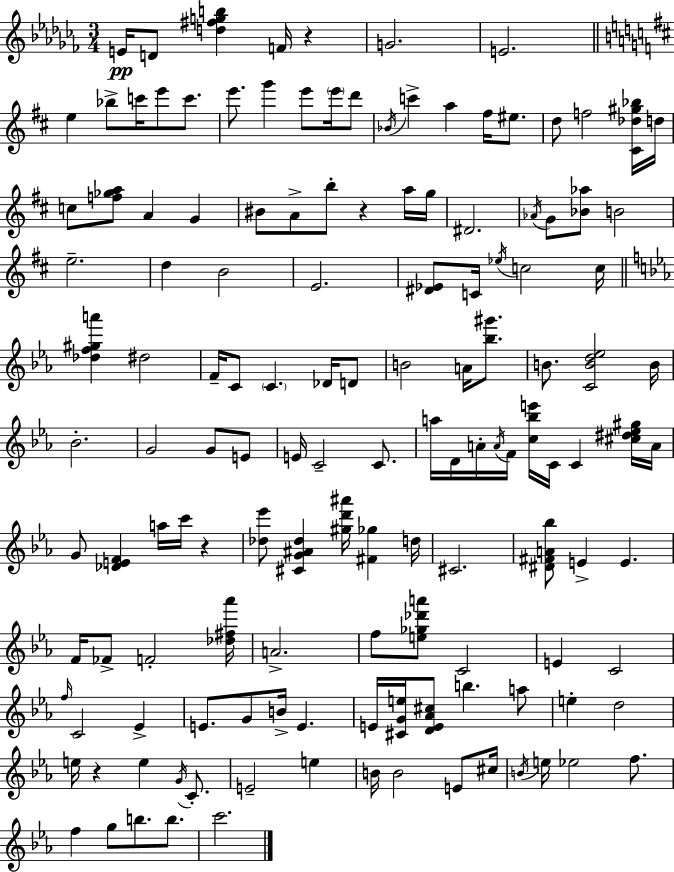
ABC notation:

X:1
T:
M:3/4
L:1/8
K:Abm
!pp!=E/2 =D [=d^f=g=b]2 =F/2 z2 | =G6 | =E6 ||
K:Bm
e2 !accent!_b =c'/2 e' =c'3/2 | e'3/2 g'2 e' e'/2 d' | {/_B/2} !accent!=c'2 a2 f/2 ^e3/2 | d =f4 [C_d^g_b]/2 =d/2 |
=c [=f_ga] A2 =G2 | ^B !accent!A .=b z2 a/2 g/2 | ^D6 | {/_A/2} G [_B_a] =B4 |
!tenuto!e6 | d2 B4 | E6 | [^D_E] =C/2 {/_e/2} =c4 =c/2 ||
K:Eb
[_df^g=a']2 ^d4 | !tenuto!F/2 C C3 _D/2 =D | =B4 =A/2 [_b^g']3/2 | =B3/2 [C=Bde]4 =B/2 |
.B6 | G4 G =E | =E/2 !tenuto!C4 C3/2 | =a/2 D/2 .=A/2 {/=A/2} F/2 [cb=e']/2 C/2 C2 [^c^d_e^g]/2 =A/2 |
G [_D=EF]2 =a/2 c'/2 z2 | [_de'] [^CG^A_d]2 [^g=d'^a']/2 [^F_g]2 =d/2 | ^C6 | [^D^F=Ab] !accent!=E2 =E3 |
F/2 !accent!_F .=F4 [_d^fa']/2 | !accent!=A6 | f [=e_g_d'=a'] C4 | =E2 C4 |
{f/2} C4 !accent!E2 | =E3/2 G !accent!=B/2 =E3 | =E/2 [^CG=e]/2 [D=EA^c] =b3 =a | .=e2 d4 |
=e/2 z2 =e2 {/G/2} .C3/2 | !tenuto!=E4 =e2 | =B/2 =B4 =E ^c/2 | {/=B/2} =e/2 _e4 f3/2 |
f2 g =b3/2 =b3/2 | c'6 |]